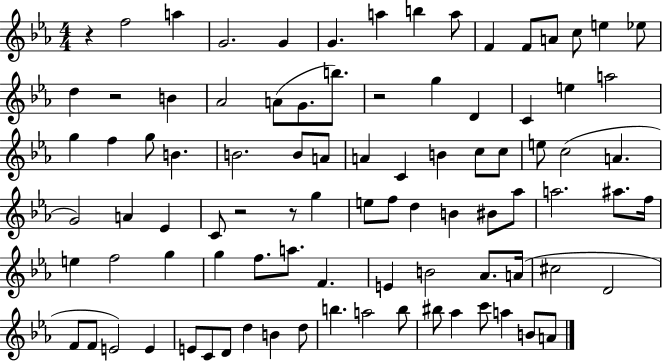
R/q F5/h A5/q G4/h. G4/q G4/q. A5/q B5/q A5/e F4/q F4/e A4/e C5/e E5/q Eb5/e D5/q R/h B4/q Ab4/h A4/e G4/e. B5/e. R/h G5/q D4/q C4/q E5/q A5/h G5/q F5/q G5/e B4/q. B4/h. B4/e A4/e A4/q C4/q B4/q C5/e C5/e E5/e C5/h A4/q. G4/h A4/q Eb4/q C4/e R/h R/e G5/q E5/e F5/e D5/q B4/q B#4/e Ab5/e A5/h. A#5/e. F5/s E5/q F5/h G5/q G5/q F5/e. A5/e. F4/q. E4/q B4/h Ab4/e. A4/s C#5/h D4/h F4/e F4/e E4/h E4/q E4/e C4/e D4/e D5/q B4/q D5/e B5/q. A5/h B5/e B#5/e Ab5/q C6/e A5/q B4/e A4/e